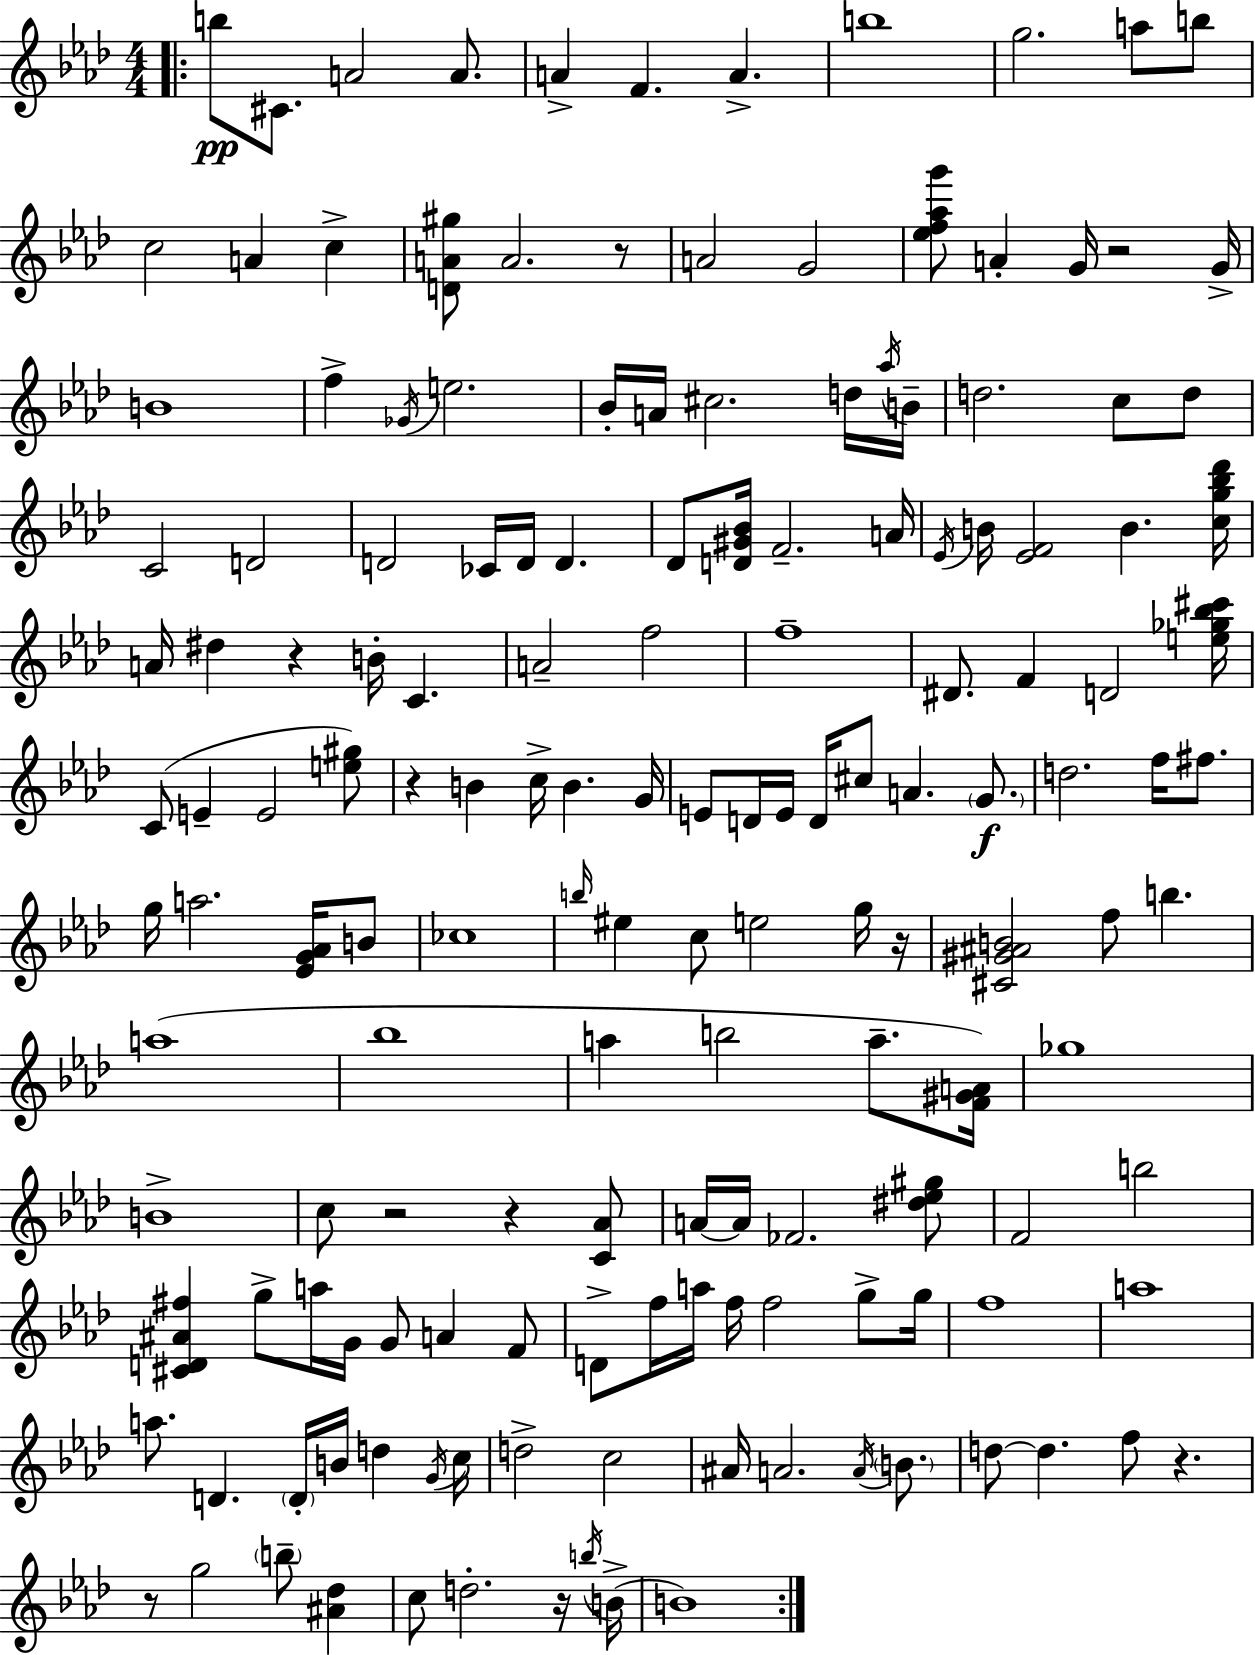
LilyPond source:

{
  \clef treble
  \numericTimeSignature
  \time 4/4
  \key aes \major
  \repeat volta 2 { \bar ".|:" b''8\pp cis'8. a'2 a'8. | a'4-> f'4. a'4.-> | b''1 | g''2. a''8 b''8 | \break c''2 a'4 c''4-> | <d' a' gis''>8 a'2. r8 | a'2 g'2 | <ees'' f'' aes'' g'''>8 a'4-. g'16 r2 g'16-> | \break b'1 | f''4-> \acciaccatura { ges'16 } e''2. | bes'16-. a'16 cis''2. d''16 \acciaccatura { aes''16 } b'16-- | d''2. c''8 d''8 | \break c'2 d'2 | d'2 ces'16 d'16 d'4. | des'8 <d' gis' bes'>16 f'2.-- a'16 | \acciaccatura { ees'16 } b'16 <ees' f'>2 b'4. <c'' g'' bes'' des'''>16 | \break a'16 dis''4 r4 b'16-. c'4. | a'2-- f''2 | f''1-- | dis'8. f'4 d'2 <e'' ges'' bes'' cis'''>16 | \break c'8( e'4-- e'2 <e'' gis''>8) | r4 b'4 c''16-> b'4. g'16 | e'8 d'16 e'16 d'16 cis''8 a'4. \parenthesize g'8.\f | d''2. f''16 fis''8. | \break g''16 a''2. <ees' g' aes'>16 b'8 | ces''1 | \grace { b''16 } eis''4 c''8 e''2 g''16 r16 | <cis' gis' ais' b'>2 f''8 b''4. | \break a''1( | bes''1 | a''4 b''2 a''8.-- <f' gis' a'>16) | ges''1 | \break b'1-> | c''8 r2 r4 <c' aes'>8 | a'16~ a'16 fes'2. <dis'' ees'' gis''>8 | f'2 b''2 | \break <cis' d' ais' fis''>4 g''8-> a''16 g'16 g'8 a'4 f'8 | d'8-> f''16 a''16 f''16 f''2 g''8-> g''16 | f''1 | a''1 | \break a''8. d'4. \parenthesize d'16-. b'16 d''4 \acciaccatura { g'16 } c''16 | d''2-> c''2 | ais'16 a'2. \acciaccatura { a'16 } \parenthesize b'8. | d''8~ d''4. f''8 r4. | \break r8 g''2 \parenthesize b''8-- <ais' des''>4 | c''8 d''2.-. r16 \acciaccatura { b''16 }( b'16-> | b'1) | }
}